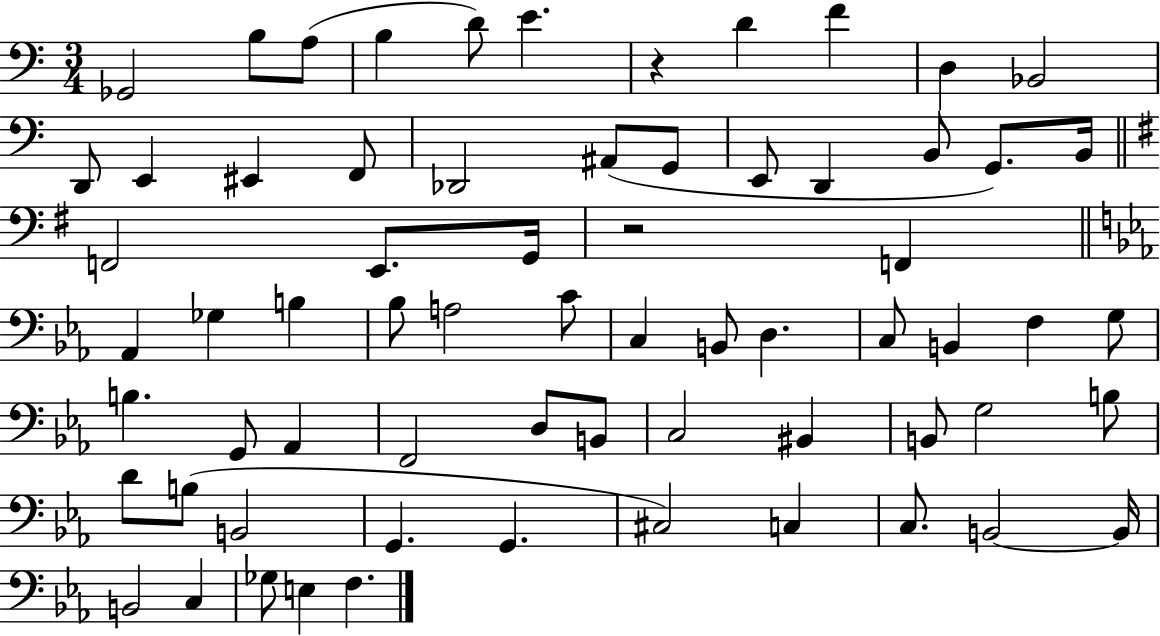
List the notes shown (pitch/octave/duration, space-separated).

Gb2/h B3/e A3/e B3/q D4/e E4/q. R/q D4/q F4/q D3/q Bb2/h D2/e E2/q E#2/q F2/e Db2/h A#2/e G2/e E2/e D2/q B2/e G2/e. B2/s F2/h E2/e. G2/s R/h F2/q Ab2/q Gb3/q B3/q Bb3/e A3/h C4/e C3/q B2/e D3/q. C3/e B2/q F3/q G3/e B3/q. G2/e Ab2/q F2/h D3/e B2/e C3/h B#2/q B2/e G3/h B3/e D4/e B3/e B2/h G2/q. G2/q. C#3/h C3/q C3/e. B2/h B2/s B2/h C3/q Gb3/e E3/q F3/q.